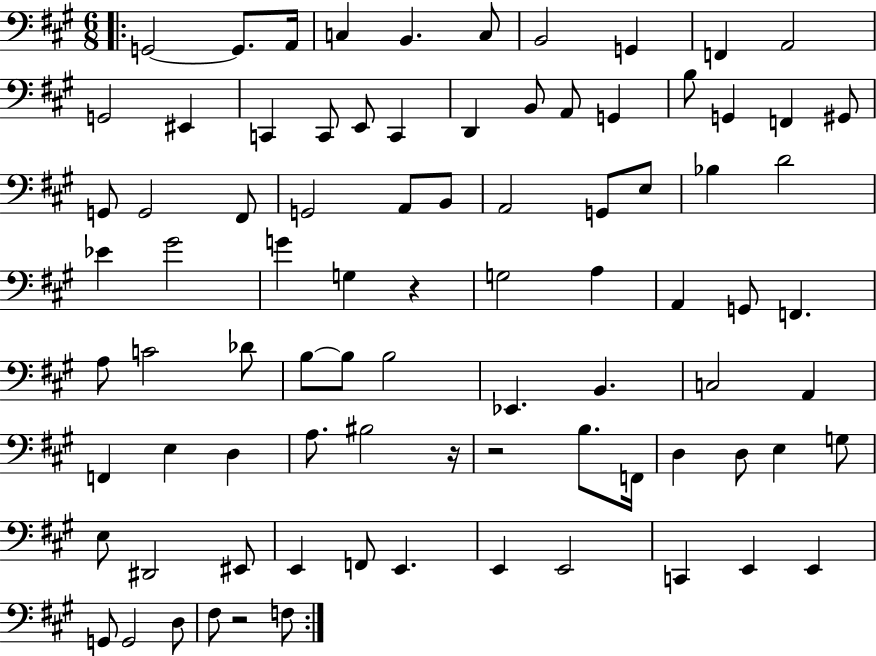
{
  \clef bass
  \numericTimeSignature
  \time 6/8
  \key a \major
  \repeat volta 2 { \bar ".|:" g,2~ g,8. a,16 | c4 b,4. c8 | b,2 g,4 | f,4 a,2 | \break g,2 eis,4 | c,4 c,8 e,8 c,4 | d,4 b,8 a,8 g,4 | b8 g,4 f,4 gis,8 | \break g,8 g,2 fis,8 | g,2 a,8 b,8 | a,2 g,8 e8 | bes4 d'2 | \break ees'4 gis'2 | g'4 g4 r4 | g2 a4 | a,4 g,8 f,4. | \break a8 c'2 des'8 | b8~ b8 b2 | ees,4. b,4. | c2 a,4 | \break f,4 e4 d4 | a8. bis2 r16 | r2 b8. f,16 | d4 d8 e4 g8 | \break e8 dis,2 eis,8 | e,4 f,8 e,4. | e,4 e,2 | c,4 e,4 e,4 | \break g,8 g,2 d8 | fis8 r2 f8 | }
}